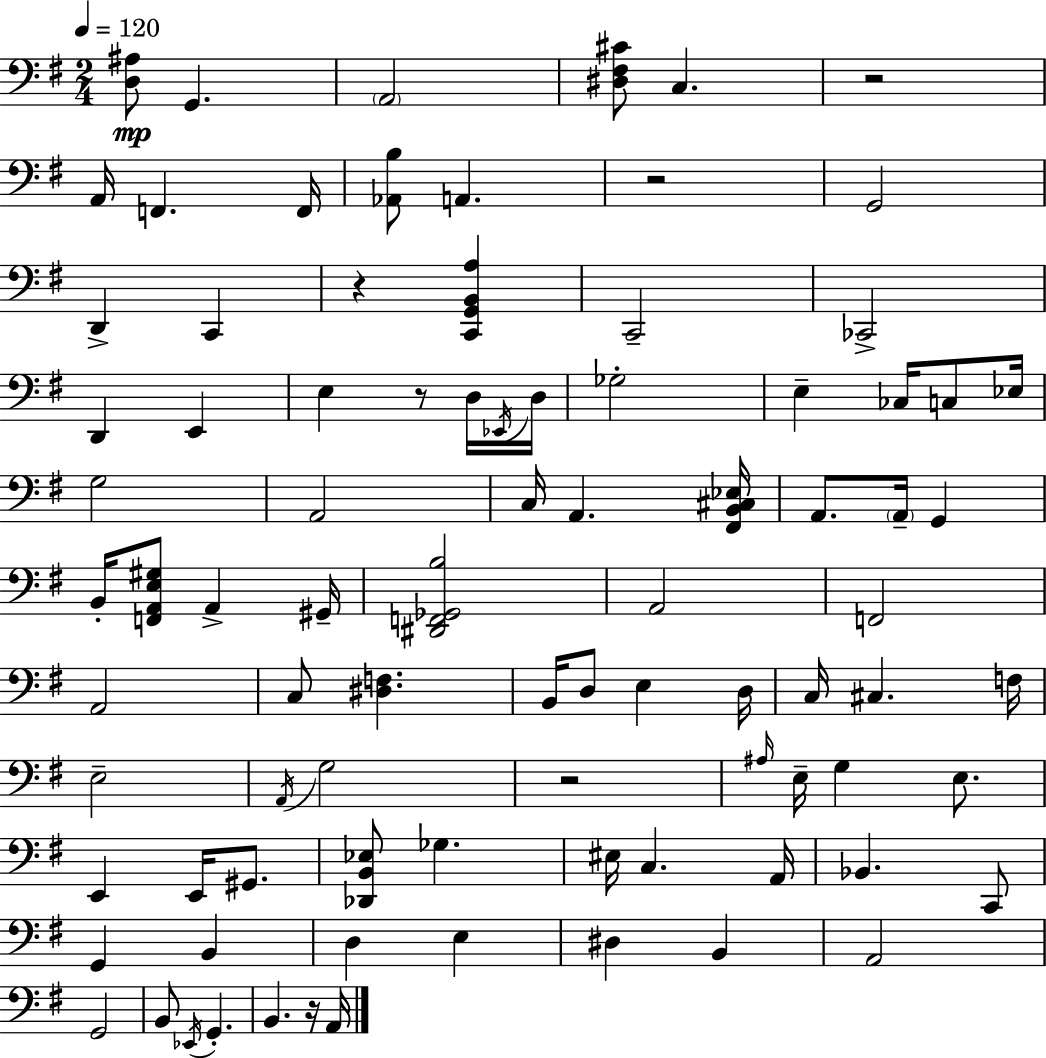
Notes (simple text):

[D3,A#3]/e G2/q. A2/h [D#3,F#3,C#4]/e C3/q. R/h A2/s F2/q. F2/s [Ab2,B3]/e A2/q. R/h G2/h D2/q C2/q R/q [C2,G2,B2,A3]/q C2/h Cb2/h D2/q E2/q E3/q R/e D3/s {Eb2/s} D3/s Gb3/h E3/q Cb3/s C3/e Eb3/s G3/h A2/h C3/s A2/q. [F#2,B2,C#3,Eb3]/s A2/e. A2/s G2/q B2/s [F2,A2,E3,G#3]/e A2/q G#2/s [D#2,F2,Gb2,B3]/h A2/h F2/h A2/h C3/e [D#3,F3]/q. B2/s D3/e E3/q D3/s C3/s C#3/q. F3/s E3/h {A2/s} G3/h R/h {A#3/s} E3/s G3/q E3/e. E2/q E2/s G#2/e. [Db2,B2,Eb3]/e Gb3/q. E#3/s C3/q. A2/s Bb2/q. C2/e G2/q B2/q D3/q E3/q D#3/q B2/q A2/h G2/h B2/e {Eb2/s} G2/q. B2/q. R/s A2/s